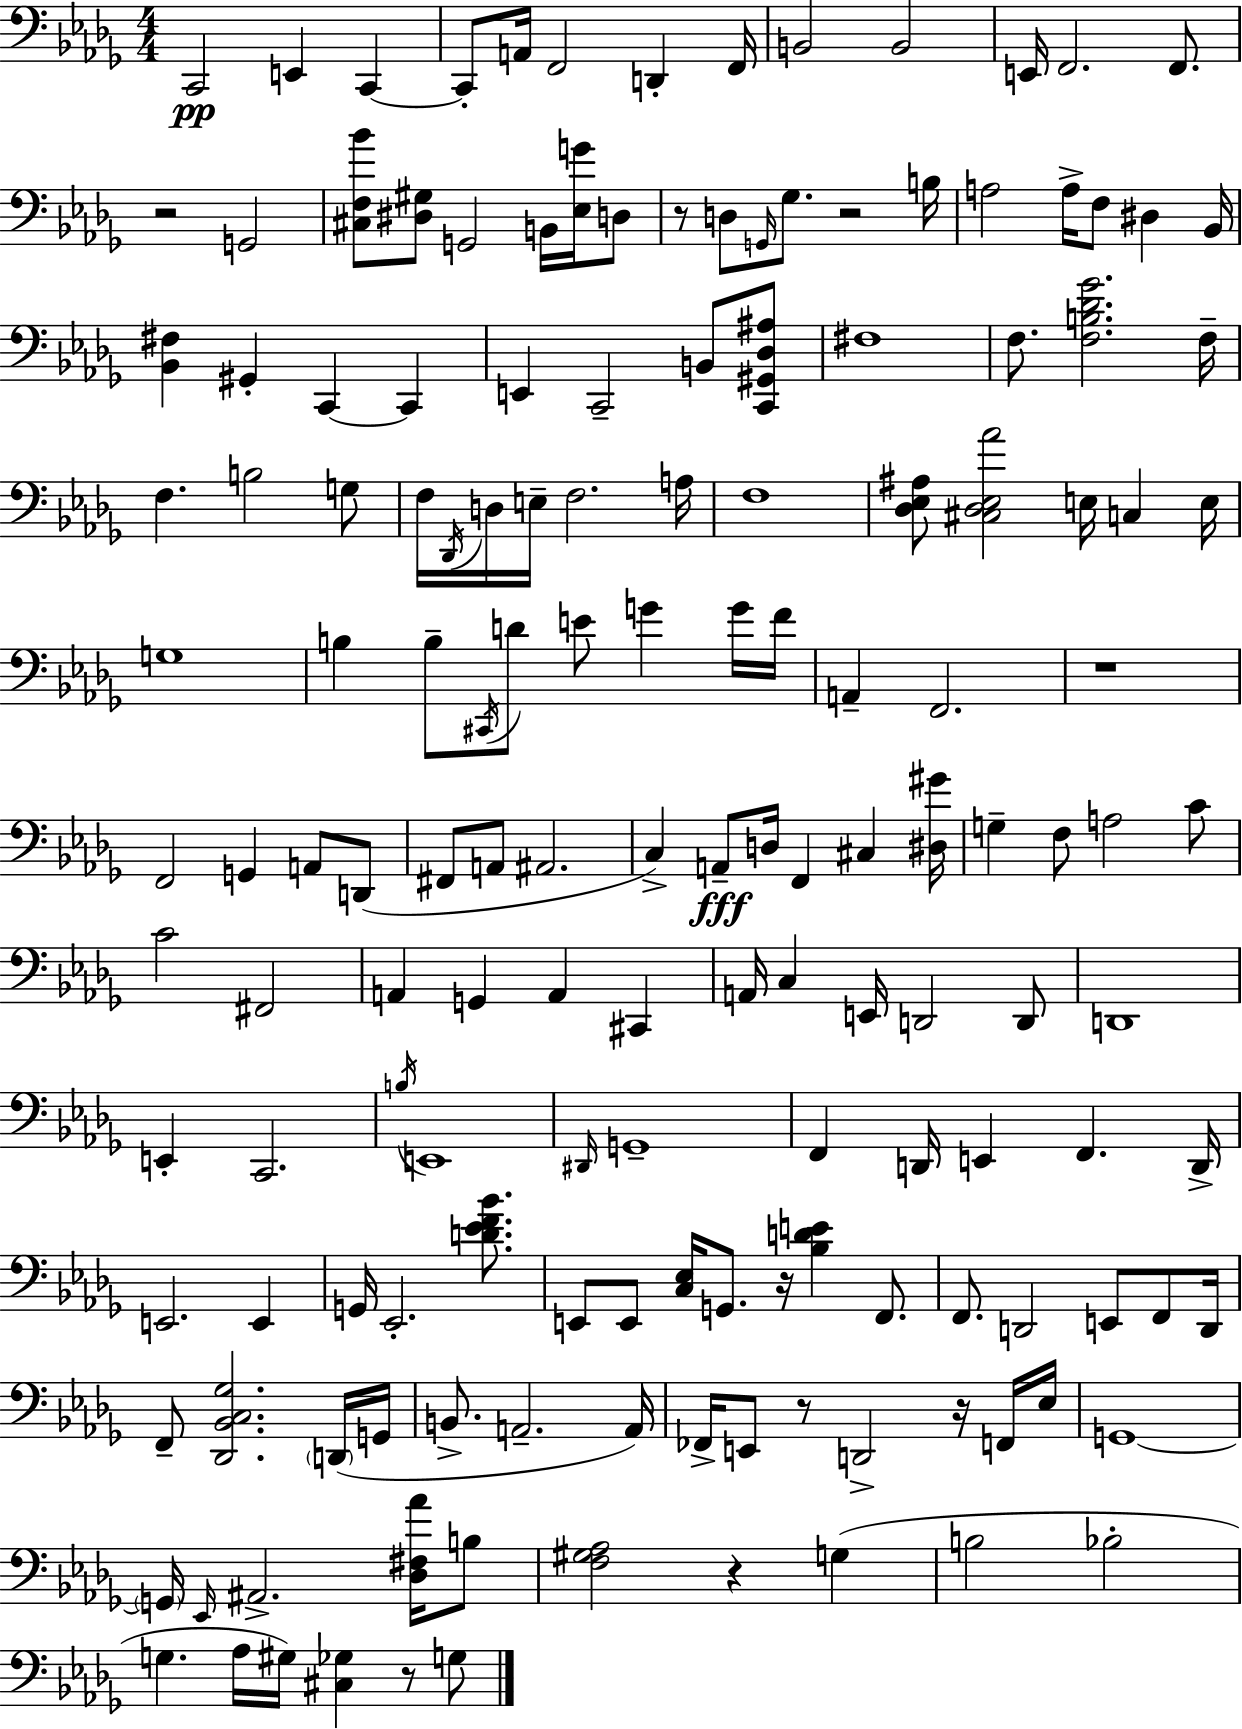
X:1
T:
M:4/4
L:1/8
K:Bbm clef=bass
!pp!C,,4 =E,,2 C,,2- | .C,, =A,,/2 F,,4 .=D,,2 F,,/2 | =B,,4 =B,,4 | =E,,/2 F,,6 F,,3/2 |
z4 =G,,4 | [^C,F,B] [^D,^G,] =G,,4 =B,,/2 [E,=G]/2 =D, | z =D, {=G,,/2} _G,3/2 z4 =B,/2 | =A,4 !accent!=A,/2 F, ^D,2 B,,/2 |
[B,,^F,]2 .^G,,2 C,,2- C,,2 | =E,,2 !tenuto!C,,4 =B,, [C,,^G,,D,^A,] | ^F,8 | F,3/2 [F,=B,DG]6 !tenuto!F,/2 |
F,3 =B,4 =G, | F,/2 {/D,,/2} =D,/2 !tenuto!=E,/2 F,6 =A,/2 | F,8 | [D,E,^A,] [^C,D,E,_A]4 =E,/2 =C,2 =E,/2 |
=G,8 | =B,2 !tenuto!=B, {/^C,,/2} =D =E =G2 =G/2 F/2 | !tenuto!=A,,2 F,,6 | z8 |
F,,4 =G,,2 =A,, (=D,, | ^F,, =A,, ^A,,6 | !accent!C,2) !fff!!tenuto!=A,, =D,/2 F,,2 ^C,2 [^D,^G]/2 | !tenuto!=G,2 F, =A,4 C |
C4 ^F,,4 | =A,,2 =G,,2 =A,,2 ^C,,2 | =A,,/2 C,2 =E,,/2 =D,,4 =D,, | =D,,8 |
.=E,,2 C,,6 | {/=B,/2} =E,,8 | {^D,,/2} !tenuto!=G,,8 | F,,2 =D,,/2 =E,,2 F,,3 !accent!=D,,/2 |
=E,,6 =E,,2 | =G,,/2 .E,,6 [=DEFB]3/2 | =E,, =E,, [C,_E,]/2 =G,,3/2 z/2 [B,=D=E]2 F,,3/2 | F,,3/2 =D,,4 =E,, F,, =D,,/2 |
!tenuto!F,, [D,,B,,C,G,]6 (=D,,/2 =G,,/2 | !accent!=B,,3/2 !tenuto!=A,,6 =A,,/2) | !accent!_F,,/2 =E,, z !accent!=D,,4 z/2 =F,,/2 _E,/2 | =G,,8- |
=G,,/2 {E,,/2} !accent!^A,,6 [D,^F,_A]/2 =B, | [F,^G,A,]4 z2 (=G,2 | =B,4 ._B,4 | =G,3 A,/2 ^G,/2) [^C,_G,]2 z =G, |]